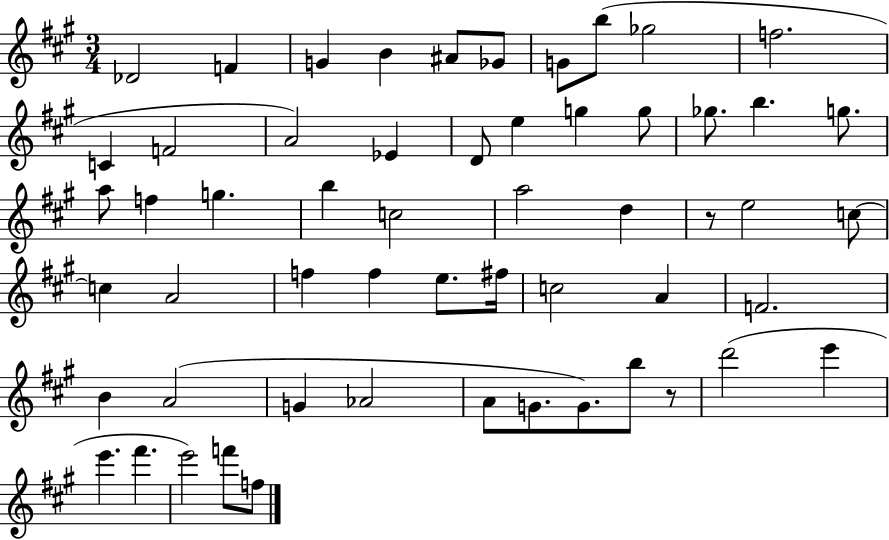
X:1
T:
M:3/4
L:1/8
K:A
_D4 =F2 | =G2 B2 ^A _G | =G (b _g4 | =f6 |
=C2 =F4 | A4) _E2 | D e2 =g2 =g | _g3/2 b3 =g3/2 |
a =f2 =g3 | b2 =c4 | a4 d2 | z e4 =c- |
=c2 A4 | =f2 =f2 e3/2 ^f/2 | =c4 A2 | =F6 |
B2 (A4 | =G2 _A4 | A =G3/2 =G3/2) b z | (d'4 e'2 |
e'3 f'3 | e'4) =f' =f |]